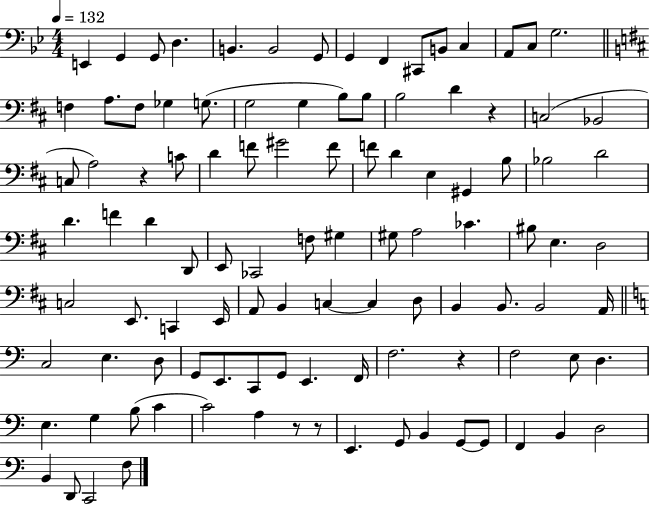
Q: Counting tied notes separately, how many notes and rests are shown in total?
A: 105